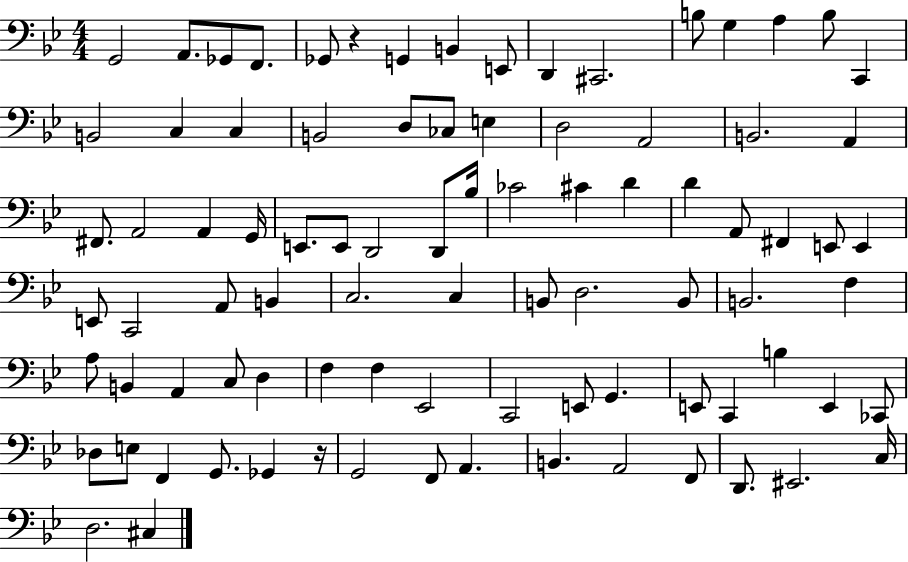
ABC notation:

X:1
T:
M:4/4
L:1/8
K:Bb clef=bass
G,,4 A,,3/2 _G,, F,,3/2 | _G,, z2 =G,,2 =B,,2 =E,, | D,,2 ^C,,6 | =B, G,2 A,2 =B, C,,2 |
=B,,4 C,2 C,2 | =B,,4 D, _C, =E,2 | D,4 A,,4 | =B,,6 A,,2 |
^F,,3/2 A,,4 A,,2 G,,/2 | =E,,3/2 =E,, D,,4 D,, B,/2 | _C4 ^C2 D2 | D2 A,, ^F,,2 =E,, =E,,2 |
=E,, C,,4 A,, =B,,2 | C,6 C,2 | =B,, D,6 =B,, | =B,,6 F,2 |
A, =B,,2 A,,2 C, D,2 | F,2 F,2 E,,4 | C,,4 =E,, G,,3 | =E,, C,,2 =B,2 =E,,2 _C,, |
_D, =E, F,,2 G,,3/2 _G,,2 z/2 | G,,4 F,, A,,3 | =B,,3 A,,4 F,, | D,,3/2 ^E,,6 C,/2 |
D,6 ^C,2 |]